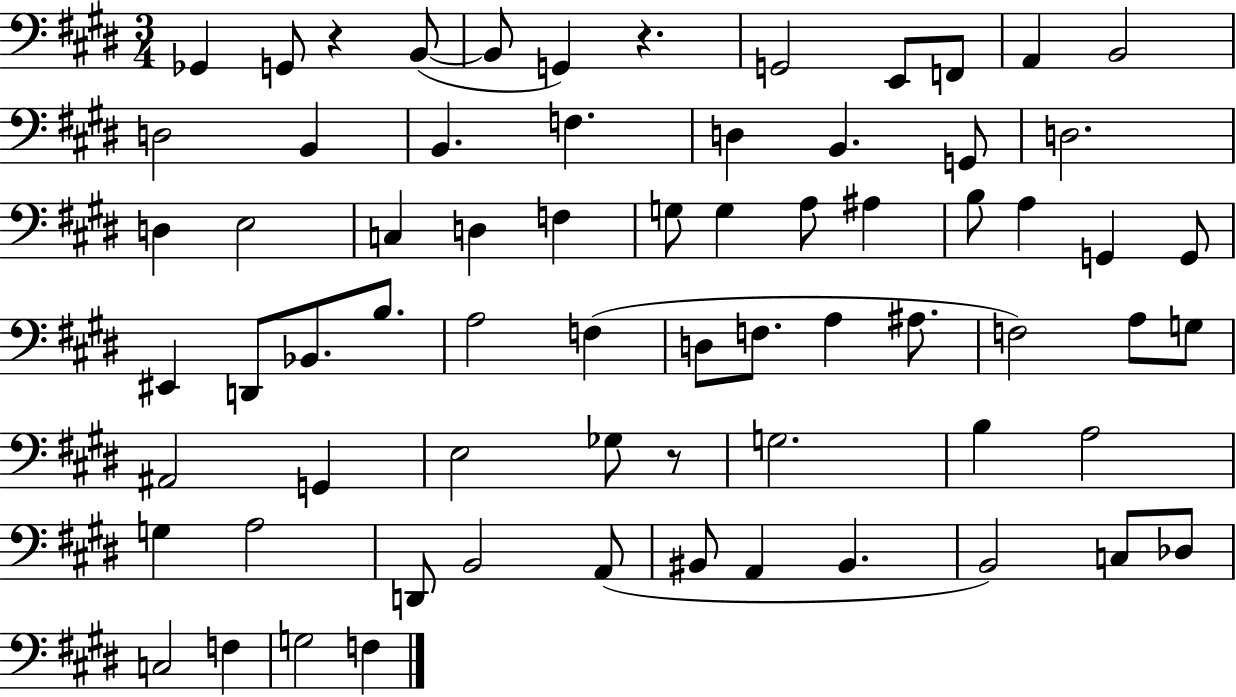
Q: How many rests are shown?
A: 3